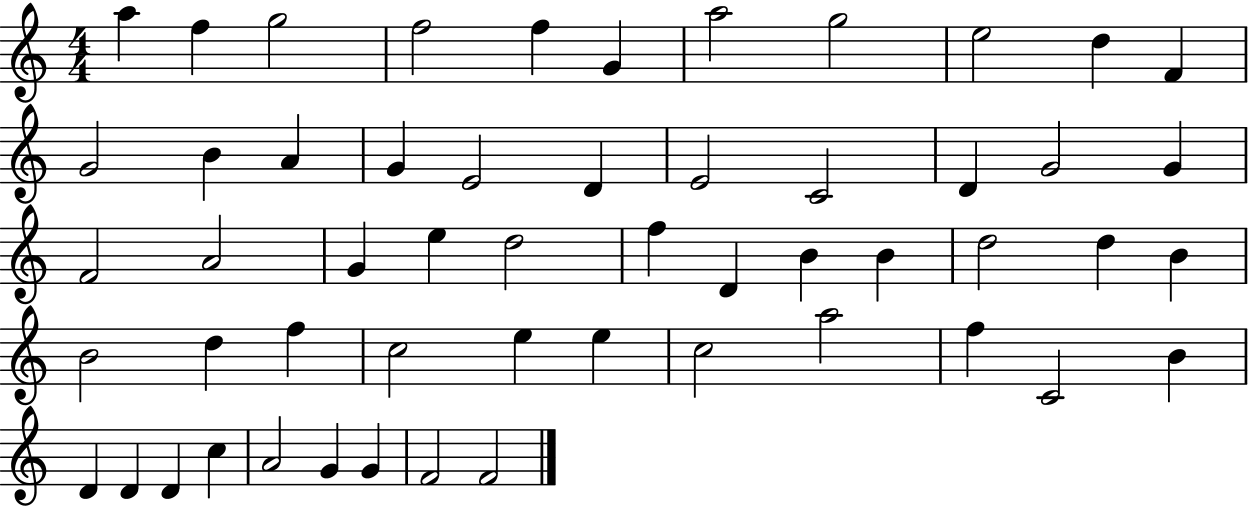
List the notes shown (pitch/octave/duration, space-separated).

A5/q F5/q G5/h F5/h F5/q G4/q A5/h G5/h E5/h D5/q F4/q G4/h B4/q A4/q G4/q E4/h D4/q E4/h C4/h D4/q G4/h G4/q F4/h A4/h G4/q E5/q D5/h F5/q D4/q B4/q B4/q D5/h D5/q B4/q B4/h D5/q F5/q C5/h E5/q E5/q C5/h A5/h F5/q C4/h B4/q D4/q D4/q D4/q C5/q A4/h G4/q G4/q F4/h F4/h